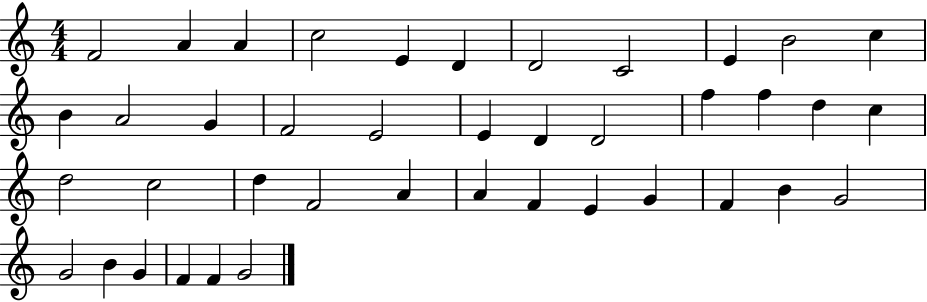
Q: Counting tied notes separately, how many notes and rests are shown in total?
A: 41